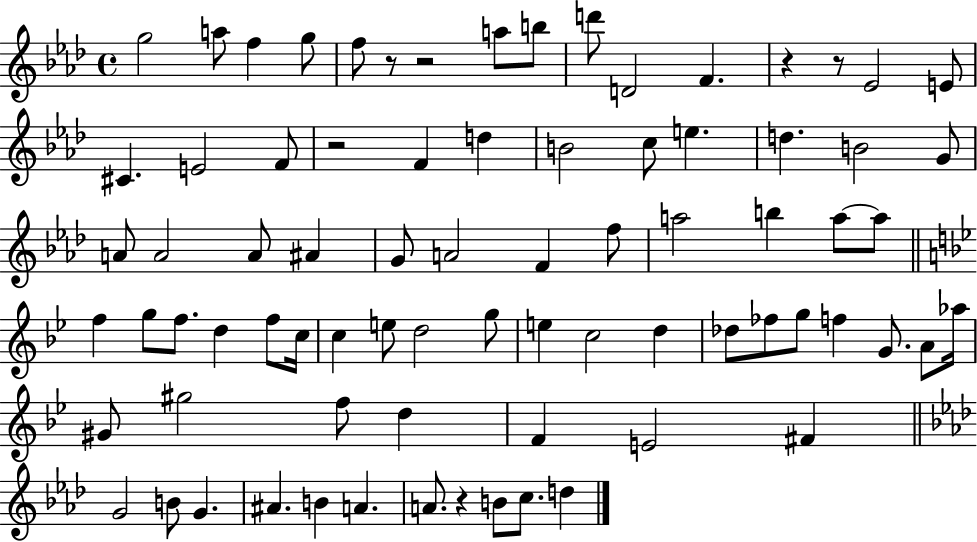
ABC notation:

X:1
T:
M:C
L:1/8
K:Ab
g4 =a f2 g | f z z4 =a =b | =d' =D4 F3 | z2 z E4 =E |
^C3 =E4 F | z4 F2 =d2 | =B4 c =e3 | =d3 =B4 G |
=A =A4 =A ^A2 | G =A4 F2 f | =a4 =b2 =a- =a ||
K:Gm
f2 g f3/2 d2 f c/2 | c2 =e d4 g | =e2 c4 d2 | _d _f g =f2 G3/2 A _a/2 |
^G ^g4 f d2 | F2 =E4 ^F2 ||
K:Ab
G4 =B G3 | ^A3 =B2 =A3 | =A3/2 z2 =B c3/2 =d2 |]